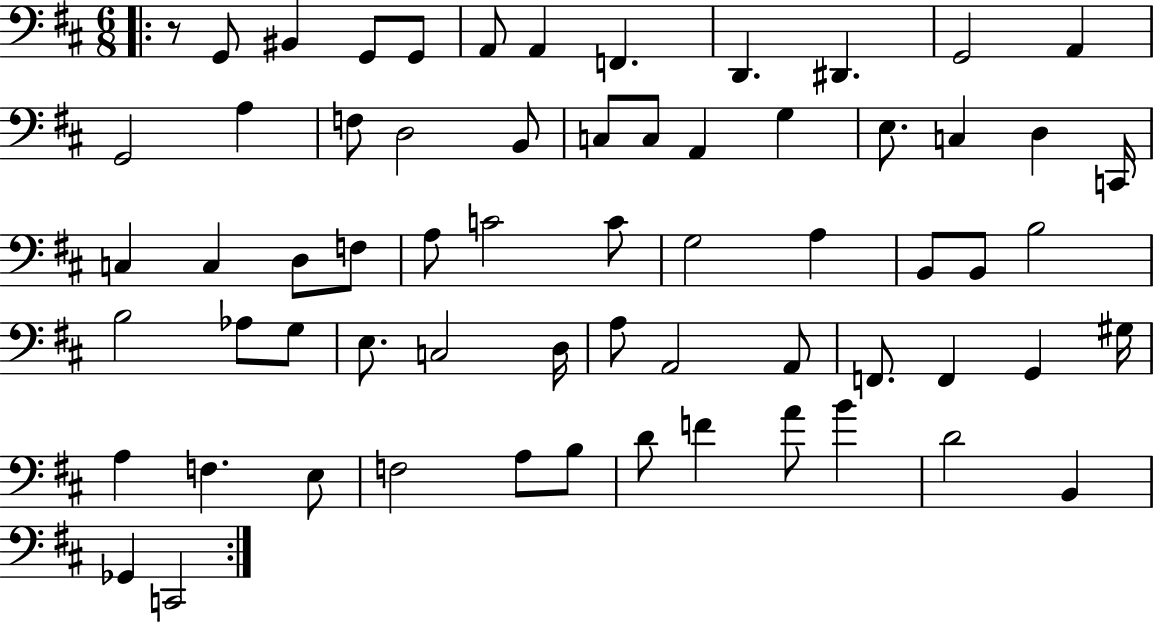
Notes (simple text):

R/e G2/e B#2/q G2/e G2/e A2/e A2/q F2/q. D2/q. D#2/q. G2/h A2/q G2/h A3/q F3/e D3/h B2/e C3/e C3/e A2/q G3/q E3/e. C3/q D3/q C2/s C3/q C3/q D3/e F3/e A3/e C4/h C4/e G3/h A3/q B2/e B2/e B3/h B3/h Ab3/e G3/e E3/e. C3/h D3/s A3/e A2/h A2/e F2/e. F2/q G2/q G#3/s A3/q F3/q. E3/e F3/h A3/e B3/e D4/e F4/q A4/e B4/q D4/h B2/q Gb2/q C2/h